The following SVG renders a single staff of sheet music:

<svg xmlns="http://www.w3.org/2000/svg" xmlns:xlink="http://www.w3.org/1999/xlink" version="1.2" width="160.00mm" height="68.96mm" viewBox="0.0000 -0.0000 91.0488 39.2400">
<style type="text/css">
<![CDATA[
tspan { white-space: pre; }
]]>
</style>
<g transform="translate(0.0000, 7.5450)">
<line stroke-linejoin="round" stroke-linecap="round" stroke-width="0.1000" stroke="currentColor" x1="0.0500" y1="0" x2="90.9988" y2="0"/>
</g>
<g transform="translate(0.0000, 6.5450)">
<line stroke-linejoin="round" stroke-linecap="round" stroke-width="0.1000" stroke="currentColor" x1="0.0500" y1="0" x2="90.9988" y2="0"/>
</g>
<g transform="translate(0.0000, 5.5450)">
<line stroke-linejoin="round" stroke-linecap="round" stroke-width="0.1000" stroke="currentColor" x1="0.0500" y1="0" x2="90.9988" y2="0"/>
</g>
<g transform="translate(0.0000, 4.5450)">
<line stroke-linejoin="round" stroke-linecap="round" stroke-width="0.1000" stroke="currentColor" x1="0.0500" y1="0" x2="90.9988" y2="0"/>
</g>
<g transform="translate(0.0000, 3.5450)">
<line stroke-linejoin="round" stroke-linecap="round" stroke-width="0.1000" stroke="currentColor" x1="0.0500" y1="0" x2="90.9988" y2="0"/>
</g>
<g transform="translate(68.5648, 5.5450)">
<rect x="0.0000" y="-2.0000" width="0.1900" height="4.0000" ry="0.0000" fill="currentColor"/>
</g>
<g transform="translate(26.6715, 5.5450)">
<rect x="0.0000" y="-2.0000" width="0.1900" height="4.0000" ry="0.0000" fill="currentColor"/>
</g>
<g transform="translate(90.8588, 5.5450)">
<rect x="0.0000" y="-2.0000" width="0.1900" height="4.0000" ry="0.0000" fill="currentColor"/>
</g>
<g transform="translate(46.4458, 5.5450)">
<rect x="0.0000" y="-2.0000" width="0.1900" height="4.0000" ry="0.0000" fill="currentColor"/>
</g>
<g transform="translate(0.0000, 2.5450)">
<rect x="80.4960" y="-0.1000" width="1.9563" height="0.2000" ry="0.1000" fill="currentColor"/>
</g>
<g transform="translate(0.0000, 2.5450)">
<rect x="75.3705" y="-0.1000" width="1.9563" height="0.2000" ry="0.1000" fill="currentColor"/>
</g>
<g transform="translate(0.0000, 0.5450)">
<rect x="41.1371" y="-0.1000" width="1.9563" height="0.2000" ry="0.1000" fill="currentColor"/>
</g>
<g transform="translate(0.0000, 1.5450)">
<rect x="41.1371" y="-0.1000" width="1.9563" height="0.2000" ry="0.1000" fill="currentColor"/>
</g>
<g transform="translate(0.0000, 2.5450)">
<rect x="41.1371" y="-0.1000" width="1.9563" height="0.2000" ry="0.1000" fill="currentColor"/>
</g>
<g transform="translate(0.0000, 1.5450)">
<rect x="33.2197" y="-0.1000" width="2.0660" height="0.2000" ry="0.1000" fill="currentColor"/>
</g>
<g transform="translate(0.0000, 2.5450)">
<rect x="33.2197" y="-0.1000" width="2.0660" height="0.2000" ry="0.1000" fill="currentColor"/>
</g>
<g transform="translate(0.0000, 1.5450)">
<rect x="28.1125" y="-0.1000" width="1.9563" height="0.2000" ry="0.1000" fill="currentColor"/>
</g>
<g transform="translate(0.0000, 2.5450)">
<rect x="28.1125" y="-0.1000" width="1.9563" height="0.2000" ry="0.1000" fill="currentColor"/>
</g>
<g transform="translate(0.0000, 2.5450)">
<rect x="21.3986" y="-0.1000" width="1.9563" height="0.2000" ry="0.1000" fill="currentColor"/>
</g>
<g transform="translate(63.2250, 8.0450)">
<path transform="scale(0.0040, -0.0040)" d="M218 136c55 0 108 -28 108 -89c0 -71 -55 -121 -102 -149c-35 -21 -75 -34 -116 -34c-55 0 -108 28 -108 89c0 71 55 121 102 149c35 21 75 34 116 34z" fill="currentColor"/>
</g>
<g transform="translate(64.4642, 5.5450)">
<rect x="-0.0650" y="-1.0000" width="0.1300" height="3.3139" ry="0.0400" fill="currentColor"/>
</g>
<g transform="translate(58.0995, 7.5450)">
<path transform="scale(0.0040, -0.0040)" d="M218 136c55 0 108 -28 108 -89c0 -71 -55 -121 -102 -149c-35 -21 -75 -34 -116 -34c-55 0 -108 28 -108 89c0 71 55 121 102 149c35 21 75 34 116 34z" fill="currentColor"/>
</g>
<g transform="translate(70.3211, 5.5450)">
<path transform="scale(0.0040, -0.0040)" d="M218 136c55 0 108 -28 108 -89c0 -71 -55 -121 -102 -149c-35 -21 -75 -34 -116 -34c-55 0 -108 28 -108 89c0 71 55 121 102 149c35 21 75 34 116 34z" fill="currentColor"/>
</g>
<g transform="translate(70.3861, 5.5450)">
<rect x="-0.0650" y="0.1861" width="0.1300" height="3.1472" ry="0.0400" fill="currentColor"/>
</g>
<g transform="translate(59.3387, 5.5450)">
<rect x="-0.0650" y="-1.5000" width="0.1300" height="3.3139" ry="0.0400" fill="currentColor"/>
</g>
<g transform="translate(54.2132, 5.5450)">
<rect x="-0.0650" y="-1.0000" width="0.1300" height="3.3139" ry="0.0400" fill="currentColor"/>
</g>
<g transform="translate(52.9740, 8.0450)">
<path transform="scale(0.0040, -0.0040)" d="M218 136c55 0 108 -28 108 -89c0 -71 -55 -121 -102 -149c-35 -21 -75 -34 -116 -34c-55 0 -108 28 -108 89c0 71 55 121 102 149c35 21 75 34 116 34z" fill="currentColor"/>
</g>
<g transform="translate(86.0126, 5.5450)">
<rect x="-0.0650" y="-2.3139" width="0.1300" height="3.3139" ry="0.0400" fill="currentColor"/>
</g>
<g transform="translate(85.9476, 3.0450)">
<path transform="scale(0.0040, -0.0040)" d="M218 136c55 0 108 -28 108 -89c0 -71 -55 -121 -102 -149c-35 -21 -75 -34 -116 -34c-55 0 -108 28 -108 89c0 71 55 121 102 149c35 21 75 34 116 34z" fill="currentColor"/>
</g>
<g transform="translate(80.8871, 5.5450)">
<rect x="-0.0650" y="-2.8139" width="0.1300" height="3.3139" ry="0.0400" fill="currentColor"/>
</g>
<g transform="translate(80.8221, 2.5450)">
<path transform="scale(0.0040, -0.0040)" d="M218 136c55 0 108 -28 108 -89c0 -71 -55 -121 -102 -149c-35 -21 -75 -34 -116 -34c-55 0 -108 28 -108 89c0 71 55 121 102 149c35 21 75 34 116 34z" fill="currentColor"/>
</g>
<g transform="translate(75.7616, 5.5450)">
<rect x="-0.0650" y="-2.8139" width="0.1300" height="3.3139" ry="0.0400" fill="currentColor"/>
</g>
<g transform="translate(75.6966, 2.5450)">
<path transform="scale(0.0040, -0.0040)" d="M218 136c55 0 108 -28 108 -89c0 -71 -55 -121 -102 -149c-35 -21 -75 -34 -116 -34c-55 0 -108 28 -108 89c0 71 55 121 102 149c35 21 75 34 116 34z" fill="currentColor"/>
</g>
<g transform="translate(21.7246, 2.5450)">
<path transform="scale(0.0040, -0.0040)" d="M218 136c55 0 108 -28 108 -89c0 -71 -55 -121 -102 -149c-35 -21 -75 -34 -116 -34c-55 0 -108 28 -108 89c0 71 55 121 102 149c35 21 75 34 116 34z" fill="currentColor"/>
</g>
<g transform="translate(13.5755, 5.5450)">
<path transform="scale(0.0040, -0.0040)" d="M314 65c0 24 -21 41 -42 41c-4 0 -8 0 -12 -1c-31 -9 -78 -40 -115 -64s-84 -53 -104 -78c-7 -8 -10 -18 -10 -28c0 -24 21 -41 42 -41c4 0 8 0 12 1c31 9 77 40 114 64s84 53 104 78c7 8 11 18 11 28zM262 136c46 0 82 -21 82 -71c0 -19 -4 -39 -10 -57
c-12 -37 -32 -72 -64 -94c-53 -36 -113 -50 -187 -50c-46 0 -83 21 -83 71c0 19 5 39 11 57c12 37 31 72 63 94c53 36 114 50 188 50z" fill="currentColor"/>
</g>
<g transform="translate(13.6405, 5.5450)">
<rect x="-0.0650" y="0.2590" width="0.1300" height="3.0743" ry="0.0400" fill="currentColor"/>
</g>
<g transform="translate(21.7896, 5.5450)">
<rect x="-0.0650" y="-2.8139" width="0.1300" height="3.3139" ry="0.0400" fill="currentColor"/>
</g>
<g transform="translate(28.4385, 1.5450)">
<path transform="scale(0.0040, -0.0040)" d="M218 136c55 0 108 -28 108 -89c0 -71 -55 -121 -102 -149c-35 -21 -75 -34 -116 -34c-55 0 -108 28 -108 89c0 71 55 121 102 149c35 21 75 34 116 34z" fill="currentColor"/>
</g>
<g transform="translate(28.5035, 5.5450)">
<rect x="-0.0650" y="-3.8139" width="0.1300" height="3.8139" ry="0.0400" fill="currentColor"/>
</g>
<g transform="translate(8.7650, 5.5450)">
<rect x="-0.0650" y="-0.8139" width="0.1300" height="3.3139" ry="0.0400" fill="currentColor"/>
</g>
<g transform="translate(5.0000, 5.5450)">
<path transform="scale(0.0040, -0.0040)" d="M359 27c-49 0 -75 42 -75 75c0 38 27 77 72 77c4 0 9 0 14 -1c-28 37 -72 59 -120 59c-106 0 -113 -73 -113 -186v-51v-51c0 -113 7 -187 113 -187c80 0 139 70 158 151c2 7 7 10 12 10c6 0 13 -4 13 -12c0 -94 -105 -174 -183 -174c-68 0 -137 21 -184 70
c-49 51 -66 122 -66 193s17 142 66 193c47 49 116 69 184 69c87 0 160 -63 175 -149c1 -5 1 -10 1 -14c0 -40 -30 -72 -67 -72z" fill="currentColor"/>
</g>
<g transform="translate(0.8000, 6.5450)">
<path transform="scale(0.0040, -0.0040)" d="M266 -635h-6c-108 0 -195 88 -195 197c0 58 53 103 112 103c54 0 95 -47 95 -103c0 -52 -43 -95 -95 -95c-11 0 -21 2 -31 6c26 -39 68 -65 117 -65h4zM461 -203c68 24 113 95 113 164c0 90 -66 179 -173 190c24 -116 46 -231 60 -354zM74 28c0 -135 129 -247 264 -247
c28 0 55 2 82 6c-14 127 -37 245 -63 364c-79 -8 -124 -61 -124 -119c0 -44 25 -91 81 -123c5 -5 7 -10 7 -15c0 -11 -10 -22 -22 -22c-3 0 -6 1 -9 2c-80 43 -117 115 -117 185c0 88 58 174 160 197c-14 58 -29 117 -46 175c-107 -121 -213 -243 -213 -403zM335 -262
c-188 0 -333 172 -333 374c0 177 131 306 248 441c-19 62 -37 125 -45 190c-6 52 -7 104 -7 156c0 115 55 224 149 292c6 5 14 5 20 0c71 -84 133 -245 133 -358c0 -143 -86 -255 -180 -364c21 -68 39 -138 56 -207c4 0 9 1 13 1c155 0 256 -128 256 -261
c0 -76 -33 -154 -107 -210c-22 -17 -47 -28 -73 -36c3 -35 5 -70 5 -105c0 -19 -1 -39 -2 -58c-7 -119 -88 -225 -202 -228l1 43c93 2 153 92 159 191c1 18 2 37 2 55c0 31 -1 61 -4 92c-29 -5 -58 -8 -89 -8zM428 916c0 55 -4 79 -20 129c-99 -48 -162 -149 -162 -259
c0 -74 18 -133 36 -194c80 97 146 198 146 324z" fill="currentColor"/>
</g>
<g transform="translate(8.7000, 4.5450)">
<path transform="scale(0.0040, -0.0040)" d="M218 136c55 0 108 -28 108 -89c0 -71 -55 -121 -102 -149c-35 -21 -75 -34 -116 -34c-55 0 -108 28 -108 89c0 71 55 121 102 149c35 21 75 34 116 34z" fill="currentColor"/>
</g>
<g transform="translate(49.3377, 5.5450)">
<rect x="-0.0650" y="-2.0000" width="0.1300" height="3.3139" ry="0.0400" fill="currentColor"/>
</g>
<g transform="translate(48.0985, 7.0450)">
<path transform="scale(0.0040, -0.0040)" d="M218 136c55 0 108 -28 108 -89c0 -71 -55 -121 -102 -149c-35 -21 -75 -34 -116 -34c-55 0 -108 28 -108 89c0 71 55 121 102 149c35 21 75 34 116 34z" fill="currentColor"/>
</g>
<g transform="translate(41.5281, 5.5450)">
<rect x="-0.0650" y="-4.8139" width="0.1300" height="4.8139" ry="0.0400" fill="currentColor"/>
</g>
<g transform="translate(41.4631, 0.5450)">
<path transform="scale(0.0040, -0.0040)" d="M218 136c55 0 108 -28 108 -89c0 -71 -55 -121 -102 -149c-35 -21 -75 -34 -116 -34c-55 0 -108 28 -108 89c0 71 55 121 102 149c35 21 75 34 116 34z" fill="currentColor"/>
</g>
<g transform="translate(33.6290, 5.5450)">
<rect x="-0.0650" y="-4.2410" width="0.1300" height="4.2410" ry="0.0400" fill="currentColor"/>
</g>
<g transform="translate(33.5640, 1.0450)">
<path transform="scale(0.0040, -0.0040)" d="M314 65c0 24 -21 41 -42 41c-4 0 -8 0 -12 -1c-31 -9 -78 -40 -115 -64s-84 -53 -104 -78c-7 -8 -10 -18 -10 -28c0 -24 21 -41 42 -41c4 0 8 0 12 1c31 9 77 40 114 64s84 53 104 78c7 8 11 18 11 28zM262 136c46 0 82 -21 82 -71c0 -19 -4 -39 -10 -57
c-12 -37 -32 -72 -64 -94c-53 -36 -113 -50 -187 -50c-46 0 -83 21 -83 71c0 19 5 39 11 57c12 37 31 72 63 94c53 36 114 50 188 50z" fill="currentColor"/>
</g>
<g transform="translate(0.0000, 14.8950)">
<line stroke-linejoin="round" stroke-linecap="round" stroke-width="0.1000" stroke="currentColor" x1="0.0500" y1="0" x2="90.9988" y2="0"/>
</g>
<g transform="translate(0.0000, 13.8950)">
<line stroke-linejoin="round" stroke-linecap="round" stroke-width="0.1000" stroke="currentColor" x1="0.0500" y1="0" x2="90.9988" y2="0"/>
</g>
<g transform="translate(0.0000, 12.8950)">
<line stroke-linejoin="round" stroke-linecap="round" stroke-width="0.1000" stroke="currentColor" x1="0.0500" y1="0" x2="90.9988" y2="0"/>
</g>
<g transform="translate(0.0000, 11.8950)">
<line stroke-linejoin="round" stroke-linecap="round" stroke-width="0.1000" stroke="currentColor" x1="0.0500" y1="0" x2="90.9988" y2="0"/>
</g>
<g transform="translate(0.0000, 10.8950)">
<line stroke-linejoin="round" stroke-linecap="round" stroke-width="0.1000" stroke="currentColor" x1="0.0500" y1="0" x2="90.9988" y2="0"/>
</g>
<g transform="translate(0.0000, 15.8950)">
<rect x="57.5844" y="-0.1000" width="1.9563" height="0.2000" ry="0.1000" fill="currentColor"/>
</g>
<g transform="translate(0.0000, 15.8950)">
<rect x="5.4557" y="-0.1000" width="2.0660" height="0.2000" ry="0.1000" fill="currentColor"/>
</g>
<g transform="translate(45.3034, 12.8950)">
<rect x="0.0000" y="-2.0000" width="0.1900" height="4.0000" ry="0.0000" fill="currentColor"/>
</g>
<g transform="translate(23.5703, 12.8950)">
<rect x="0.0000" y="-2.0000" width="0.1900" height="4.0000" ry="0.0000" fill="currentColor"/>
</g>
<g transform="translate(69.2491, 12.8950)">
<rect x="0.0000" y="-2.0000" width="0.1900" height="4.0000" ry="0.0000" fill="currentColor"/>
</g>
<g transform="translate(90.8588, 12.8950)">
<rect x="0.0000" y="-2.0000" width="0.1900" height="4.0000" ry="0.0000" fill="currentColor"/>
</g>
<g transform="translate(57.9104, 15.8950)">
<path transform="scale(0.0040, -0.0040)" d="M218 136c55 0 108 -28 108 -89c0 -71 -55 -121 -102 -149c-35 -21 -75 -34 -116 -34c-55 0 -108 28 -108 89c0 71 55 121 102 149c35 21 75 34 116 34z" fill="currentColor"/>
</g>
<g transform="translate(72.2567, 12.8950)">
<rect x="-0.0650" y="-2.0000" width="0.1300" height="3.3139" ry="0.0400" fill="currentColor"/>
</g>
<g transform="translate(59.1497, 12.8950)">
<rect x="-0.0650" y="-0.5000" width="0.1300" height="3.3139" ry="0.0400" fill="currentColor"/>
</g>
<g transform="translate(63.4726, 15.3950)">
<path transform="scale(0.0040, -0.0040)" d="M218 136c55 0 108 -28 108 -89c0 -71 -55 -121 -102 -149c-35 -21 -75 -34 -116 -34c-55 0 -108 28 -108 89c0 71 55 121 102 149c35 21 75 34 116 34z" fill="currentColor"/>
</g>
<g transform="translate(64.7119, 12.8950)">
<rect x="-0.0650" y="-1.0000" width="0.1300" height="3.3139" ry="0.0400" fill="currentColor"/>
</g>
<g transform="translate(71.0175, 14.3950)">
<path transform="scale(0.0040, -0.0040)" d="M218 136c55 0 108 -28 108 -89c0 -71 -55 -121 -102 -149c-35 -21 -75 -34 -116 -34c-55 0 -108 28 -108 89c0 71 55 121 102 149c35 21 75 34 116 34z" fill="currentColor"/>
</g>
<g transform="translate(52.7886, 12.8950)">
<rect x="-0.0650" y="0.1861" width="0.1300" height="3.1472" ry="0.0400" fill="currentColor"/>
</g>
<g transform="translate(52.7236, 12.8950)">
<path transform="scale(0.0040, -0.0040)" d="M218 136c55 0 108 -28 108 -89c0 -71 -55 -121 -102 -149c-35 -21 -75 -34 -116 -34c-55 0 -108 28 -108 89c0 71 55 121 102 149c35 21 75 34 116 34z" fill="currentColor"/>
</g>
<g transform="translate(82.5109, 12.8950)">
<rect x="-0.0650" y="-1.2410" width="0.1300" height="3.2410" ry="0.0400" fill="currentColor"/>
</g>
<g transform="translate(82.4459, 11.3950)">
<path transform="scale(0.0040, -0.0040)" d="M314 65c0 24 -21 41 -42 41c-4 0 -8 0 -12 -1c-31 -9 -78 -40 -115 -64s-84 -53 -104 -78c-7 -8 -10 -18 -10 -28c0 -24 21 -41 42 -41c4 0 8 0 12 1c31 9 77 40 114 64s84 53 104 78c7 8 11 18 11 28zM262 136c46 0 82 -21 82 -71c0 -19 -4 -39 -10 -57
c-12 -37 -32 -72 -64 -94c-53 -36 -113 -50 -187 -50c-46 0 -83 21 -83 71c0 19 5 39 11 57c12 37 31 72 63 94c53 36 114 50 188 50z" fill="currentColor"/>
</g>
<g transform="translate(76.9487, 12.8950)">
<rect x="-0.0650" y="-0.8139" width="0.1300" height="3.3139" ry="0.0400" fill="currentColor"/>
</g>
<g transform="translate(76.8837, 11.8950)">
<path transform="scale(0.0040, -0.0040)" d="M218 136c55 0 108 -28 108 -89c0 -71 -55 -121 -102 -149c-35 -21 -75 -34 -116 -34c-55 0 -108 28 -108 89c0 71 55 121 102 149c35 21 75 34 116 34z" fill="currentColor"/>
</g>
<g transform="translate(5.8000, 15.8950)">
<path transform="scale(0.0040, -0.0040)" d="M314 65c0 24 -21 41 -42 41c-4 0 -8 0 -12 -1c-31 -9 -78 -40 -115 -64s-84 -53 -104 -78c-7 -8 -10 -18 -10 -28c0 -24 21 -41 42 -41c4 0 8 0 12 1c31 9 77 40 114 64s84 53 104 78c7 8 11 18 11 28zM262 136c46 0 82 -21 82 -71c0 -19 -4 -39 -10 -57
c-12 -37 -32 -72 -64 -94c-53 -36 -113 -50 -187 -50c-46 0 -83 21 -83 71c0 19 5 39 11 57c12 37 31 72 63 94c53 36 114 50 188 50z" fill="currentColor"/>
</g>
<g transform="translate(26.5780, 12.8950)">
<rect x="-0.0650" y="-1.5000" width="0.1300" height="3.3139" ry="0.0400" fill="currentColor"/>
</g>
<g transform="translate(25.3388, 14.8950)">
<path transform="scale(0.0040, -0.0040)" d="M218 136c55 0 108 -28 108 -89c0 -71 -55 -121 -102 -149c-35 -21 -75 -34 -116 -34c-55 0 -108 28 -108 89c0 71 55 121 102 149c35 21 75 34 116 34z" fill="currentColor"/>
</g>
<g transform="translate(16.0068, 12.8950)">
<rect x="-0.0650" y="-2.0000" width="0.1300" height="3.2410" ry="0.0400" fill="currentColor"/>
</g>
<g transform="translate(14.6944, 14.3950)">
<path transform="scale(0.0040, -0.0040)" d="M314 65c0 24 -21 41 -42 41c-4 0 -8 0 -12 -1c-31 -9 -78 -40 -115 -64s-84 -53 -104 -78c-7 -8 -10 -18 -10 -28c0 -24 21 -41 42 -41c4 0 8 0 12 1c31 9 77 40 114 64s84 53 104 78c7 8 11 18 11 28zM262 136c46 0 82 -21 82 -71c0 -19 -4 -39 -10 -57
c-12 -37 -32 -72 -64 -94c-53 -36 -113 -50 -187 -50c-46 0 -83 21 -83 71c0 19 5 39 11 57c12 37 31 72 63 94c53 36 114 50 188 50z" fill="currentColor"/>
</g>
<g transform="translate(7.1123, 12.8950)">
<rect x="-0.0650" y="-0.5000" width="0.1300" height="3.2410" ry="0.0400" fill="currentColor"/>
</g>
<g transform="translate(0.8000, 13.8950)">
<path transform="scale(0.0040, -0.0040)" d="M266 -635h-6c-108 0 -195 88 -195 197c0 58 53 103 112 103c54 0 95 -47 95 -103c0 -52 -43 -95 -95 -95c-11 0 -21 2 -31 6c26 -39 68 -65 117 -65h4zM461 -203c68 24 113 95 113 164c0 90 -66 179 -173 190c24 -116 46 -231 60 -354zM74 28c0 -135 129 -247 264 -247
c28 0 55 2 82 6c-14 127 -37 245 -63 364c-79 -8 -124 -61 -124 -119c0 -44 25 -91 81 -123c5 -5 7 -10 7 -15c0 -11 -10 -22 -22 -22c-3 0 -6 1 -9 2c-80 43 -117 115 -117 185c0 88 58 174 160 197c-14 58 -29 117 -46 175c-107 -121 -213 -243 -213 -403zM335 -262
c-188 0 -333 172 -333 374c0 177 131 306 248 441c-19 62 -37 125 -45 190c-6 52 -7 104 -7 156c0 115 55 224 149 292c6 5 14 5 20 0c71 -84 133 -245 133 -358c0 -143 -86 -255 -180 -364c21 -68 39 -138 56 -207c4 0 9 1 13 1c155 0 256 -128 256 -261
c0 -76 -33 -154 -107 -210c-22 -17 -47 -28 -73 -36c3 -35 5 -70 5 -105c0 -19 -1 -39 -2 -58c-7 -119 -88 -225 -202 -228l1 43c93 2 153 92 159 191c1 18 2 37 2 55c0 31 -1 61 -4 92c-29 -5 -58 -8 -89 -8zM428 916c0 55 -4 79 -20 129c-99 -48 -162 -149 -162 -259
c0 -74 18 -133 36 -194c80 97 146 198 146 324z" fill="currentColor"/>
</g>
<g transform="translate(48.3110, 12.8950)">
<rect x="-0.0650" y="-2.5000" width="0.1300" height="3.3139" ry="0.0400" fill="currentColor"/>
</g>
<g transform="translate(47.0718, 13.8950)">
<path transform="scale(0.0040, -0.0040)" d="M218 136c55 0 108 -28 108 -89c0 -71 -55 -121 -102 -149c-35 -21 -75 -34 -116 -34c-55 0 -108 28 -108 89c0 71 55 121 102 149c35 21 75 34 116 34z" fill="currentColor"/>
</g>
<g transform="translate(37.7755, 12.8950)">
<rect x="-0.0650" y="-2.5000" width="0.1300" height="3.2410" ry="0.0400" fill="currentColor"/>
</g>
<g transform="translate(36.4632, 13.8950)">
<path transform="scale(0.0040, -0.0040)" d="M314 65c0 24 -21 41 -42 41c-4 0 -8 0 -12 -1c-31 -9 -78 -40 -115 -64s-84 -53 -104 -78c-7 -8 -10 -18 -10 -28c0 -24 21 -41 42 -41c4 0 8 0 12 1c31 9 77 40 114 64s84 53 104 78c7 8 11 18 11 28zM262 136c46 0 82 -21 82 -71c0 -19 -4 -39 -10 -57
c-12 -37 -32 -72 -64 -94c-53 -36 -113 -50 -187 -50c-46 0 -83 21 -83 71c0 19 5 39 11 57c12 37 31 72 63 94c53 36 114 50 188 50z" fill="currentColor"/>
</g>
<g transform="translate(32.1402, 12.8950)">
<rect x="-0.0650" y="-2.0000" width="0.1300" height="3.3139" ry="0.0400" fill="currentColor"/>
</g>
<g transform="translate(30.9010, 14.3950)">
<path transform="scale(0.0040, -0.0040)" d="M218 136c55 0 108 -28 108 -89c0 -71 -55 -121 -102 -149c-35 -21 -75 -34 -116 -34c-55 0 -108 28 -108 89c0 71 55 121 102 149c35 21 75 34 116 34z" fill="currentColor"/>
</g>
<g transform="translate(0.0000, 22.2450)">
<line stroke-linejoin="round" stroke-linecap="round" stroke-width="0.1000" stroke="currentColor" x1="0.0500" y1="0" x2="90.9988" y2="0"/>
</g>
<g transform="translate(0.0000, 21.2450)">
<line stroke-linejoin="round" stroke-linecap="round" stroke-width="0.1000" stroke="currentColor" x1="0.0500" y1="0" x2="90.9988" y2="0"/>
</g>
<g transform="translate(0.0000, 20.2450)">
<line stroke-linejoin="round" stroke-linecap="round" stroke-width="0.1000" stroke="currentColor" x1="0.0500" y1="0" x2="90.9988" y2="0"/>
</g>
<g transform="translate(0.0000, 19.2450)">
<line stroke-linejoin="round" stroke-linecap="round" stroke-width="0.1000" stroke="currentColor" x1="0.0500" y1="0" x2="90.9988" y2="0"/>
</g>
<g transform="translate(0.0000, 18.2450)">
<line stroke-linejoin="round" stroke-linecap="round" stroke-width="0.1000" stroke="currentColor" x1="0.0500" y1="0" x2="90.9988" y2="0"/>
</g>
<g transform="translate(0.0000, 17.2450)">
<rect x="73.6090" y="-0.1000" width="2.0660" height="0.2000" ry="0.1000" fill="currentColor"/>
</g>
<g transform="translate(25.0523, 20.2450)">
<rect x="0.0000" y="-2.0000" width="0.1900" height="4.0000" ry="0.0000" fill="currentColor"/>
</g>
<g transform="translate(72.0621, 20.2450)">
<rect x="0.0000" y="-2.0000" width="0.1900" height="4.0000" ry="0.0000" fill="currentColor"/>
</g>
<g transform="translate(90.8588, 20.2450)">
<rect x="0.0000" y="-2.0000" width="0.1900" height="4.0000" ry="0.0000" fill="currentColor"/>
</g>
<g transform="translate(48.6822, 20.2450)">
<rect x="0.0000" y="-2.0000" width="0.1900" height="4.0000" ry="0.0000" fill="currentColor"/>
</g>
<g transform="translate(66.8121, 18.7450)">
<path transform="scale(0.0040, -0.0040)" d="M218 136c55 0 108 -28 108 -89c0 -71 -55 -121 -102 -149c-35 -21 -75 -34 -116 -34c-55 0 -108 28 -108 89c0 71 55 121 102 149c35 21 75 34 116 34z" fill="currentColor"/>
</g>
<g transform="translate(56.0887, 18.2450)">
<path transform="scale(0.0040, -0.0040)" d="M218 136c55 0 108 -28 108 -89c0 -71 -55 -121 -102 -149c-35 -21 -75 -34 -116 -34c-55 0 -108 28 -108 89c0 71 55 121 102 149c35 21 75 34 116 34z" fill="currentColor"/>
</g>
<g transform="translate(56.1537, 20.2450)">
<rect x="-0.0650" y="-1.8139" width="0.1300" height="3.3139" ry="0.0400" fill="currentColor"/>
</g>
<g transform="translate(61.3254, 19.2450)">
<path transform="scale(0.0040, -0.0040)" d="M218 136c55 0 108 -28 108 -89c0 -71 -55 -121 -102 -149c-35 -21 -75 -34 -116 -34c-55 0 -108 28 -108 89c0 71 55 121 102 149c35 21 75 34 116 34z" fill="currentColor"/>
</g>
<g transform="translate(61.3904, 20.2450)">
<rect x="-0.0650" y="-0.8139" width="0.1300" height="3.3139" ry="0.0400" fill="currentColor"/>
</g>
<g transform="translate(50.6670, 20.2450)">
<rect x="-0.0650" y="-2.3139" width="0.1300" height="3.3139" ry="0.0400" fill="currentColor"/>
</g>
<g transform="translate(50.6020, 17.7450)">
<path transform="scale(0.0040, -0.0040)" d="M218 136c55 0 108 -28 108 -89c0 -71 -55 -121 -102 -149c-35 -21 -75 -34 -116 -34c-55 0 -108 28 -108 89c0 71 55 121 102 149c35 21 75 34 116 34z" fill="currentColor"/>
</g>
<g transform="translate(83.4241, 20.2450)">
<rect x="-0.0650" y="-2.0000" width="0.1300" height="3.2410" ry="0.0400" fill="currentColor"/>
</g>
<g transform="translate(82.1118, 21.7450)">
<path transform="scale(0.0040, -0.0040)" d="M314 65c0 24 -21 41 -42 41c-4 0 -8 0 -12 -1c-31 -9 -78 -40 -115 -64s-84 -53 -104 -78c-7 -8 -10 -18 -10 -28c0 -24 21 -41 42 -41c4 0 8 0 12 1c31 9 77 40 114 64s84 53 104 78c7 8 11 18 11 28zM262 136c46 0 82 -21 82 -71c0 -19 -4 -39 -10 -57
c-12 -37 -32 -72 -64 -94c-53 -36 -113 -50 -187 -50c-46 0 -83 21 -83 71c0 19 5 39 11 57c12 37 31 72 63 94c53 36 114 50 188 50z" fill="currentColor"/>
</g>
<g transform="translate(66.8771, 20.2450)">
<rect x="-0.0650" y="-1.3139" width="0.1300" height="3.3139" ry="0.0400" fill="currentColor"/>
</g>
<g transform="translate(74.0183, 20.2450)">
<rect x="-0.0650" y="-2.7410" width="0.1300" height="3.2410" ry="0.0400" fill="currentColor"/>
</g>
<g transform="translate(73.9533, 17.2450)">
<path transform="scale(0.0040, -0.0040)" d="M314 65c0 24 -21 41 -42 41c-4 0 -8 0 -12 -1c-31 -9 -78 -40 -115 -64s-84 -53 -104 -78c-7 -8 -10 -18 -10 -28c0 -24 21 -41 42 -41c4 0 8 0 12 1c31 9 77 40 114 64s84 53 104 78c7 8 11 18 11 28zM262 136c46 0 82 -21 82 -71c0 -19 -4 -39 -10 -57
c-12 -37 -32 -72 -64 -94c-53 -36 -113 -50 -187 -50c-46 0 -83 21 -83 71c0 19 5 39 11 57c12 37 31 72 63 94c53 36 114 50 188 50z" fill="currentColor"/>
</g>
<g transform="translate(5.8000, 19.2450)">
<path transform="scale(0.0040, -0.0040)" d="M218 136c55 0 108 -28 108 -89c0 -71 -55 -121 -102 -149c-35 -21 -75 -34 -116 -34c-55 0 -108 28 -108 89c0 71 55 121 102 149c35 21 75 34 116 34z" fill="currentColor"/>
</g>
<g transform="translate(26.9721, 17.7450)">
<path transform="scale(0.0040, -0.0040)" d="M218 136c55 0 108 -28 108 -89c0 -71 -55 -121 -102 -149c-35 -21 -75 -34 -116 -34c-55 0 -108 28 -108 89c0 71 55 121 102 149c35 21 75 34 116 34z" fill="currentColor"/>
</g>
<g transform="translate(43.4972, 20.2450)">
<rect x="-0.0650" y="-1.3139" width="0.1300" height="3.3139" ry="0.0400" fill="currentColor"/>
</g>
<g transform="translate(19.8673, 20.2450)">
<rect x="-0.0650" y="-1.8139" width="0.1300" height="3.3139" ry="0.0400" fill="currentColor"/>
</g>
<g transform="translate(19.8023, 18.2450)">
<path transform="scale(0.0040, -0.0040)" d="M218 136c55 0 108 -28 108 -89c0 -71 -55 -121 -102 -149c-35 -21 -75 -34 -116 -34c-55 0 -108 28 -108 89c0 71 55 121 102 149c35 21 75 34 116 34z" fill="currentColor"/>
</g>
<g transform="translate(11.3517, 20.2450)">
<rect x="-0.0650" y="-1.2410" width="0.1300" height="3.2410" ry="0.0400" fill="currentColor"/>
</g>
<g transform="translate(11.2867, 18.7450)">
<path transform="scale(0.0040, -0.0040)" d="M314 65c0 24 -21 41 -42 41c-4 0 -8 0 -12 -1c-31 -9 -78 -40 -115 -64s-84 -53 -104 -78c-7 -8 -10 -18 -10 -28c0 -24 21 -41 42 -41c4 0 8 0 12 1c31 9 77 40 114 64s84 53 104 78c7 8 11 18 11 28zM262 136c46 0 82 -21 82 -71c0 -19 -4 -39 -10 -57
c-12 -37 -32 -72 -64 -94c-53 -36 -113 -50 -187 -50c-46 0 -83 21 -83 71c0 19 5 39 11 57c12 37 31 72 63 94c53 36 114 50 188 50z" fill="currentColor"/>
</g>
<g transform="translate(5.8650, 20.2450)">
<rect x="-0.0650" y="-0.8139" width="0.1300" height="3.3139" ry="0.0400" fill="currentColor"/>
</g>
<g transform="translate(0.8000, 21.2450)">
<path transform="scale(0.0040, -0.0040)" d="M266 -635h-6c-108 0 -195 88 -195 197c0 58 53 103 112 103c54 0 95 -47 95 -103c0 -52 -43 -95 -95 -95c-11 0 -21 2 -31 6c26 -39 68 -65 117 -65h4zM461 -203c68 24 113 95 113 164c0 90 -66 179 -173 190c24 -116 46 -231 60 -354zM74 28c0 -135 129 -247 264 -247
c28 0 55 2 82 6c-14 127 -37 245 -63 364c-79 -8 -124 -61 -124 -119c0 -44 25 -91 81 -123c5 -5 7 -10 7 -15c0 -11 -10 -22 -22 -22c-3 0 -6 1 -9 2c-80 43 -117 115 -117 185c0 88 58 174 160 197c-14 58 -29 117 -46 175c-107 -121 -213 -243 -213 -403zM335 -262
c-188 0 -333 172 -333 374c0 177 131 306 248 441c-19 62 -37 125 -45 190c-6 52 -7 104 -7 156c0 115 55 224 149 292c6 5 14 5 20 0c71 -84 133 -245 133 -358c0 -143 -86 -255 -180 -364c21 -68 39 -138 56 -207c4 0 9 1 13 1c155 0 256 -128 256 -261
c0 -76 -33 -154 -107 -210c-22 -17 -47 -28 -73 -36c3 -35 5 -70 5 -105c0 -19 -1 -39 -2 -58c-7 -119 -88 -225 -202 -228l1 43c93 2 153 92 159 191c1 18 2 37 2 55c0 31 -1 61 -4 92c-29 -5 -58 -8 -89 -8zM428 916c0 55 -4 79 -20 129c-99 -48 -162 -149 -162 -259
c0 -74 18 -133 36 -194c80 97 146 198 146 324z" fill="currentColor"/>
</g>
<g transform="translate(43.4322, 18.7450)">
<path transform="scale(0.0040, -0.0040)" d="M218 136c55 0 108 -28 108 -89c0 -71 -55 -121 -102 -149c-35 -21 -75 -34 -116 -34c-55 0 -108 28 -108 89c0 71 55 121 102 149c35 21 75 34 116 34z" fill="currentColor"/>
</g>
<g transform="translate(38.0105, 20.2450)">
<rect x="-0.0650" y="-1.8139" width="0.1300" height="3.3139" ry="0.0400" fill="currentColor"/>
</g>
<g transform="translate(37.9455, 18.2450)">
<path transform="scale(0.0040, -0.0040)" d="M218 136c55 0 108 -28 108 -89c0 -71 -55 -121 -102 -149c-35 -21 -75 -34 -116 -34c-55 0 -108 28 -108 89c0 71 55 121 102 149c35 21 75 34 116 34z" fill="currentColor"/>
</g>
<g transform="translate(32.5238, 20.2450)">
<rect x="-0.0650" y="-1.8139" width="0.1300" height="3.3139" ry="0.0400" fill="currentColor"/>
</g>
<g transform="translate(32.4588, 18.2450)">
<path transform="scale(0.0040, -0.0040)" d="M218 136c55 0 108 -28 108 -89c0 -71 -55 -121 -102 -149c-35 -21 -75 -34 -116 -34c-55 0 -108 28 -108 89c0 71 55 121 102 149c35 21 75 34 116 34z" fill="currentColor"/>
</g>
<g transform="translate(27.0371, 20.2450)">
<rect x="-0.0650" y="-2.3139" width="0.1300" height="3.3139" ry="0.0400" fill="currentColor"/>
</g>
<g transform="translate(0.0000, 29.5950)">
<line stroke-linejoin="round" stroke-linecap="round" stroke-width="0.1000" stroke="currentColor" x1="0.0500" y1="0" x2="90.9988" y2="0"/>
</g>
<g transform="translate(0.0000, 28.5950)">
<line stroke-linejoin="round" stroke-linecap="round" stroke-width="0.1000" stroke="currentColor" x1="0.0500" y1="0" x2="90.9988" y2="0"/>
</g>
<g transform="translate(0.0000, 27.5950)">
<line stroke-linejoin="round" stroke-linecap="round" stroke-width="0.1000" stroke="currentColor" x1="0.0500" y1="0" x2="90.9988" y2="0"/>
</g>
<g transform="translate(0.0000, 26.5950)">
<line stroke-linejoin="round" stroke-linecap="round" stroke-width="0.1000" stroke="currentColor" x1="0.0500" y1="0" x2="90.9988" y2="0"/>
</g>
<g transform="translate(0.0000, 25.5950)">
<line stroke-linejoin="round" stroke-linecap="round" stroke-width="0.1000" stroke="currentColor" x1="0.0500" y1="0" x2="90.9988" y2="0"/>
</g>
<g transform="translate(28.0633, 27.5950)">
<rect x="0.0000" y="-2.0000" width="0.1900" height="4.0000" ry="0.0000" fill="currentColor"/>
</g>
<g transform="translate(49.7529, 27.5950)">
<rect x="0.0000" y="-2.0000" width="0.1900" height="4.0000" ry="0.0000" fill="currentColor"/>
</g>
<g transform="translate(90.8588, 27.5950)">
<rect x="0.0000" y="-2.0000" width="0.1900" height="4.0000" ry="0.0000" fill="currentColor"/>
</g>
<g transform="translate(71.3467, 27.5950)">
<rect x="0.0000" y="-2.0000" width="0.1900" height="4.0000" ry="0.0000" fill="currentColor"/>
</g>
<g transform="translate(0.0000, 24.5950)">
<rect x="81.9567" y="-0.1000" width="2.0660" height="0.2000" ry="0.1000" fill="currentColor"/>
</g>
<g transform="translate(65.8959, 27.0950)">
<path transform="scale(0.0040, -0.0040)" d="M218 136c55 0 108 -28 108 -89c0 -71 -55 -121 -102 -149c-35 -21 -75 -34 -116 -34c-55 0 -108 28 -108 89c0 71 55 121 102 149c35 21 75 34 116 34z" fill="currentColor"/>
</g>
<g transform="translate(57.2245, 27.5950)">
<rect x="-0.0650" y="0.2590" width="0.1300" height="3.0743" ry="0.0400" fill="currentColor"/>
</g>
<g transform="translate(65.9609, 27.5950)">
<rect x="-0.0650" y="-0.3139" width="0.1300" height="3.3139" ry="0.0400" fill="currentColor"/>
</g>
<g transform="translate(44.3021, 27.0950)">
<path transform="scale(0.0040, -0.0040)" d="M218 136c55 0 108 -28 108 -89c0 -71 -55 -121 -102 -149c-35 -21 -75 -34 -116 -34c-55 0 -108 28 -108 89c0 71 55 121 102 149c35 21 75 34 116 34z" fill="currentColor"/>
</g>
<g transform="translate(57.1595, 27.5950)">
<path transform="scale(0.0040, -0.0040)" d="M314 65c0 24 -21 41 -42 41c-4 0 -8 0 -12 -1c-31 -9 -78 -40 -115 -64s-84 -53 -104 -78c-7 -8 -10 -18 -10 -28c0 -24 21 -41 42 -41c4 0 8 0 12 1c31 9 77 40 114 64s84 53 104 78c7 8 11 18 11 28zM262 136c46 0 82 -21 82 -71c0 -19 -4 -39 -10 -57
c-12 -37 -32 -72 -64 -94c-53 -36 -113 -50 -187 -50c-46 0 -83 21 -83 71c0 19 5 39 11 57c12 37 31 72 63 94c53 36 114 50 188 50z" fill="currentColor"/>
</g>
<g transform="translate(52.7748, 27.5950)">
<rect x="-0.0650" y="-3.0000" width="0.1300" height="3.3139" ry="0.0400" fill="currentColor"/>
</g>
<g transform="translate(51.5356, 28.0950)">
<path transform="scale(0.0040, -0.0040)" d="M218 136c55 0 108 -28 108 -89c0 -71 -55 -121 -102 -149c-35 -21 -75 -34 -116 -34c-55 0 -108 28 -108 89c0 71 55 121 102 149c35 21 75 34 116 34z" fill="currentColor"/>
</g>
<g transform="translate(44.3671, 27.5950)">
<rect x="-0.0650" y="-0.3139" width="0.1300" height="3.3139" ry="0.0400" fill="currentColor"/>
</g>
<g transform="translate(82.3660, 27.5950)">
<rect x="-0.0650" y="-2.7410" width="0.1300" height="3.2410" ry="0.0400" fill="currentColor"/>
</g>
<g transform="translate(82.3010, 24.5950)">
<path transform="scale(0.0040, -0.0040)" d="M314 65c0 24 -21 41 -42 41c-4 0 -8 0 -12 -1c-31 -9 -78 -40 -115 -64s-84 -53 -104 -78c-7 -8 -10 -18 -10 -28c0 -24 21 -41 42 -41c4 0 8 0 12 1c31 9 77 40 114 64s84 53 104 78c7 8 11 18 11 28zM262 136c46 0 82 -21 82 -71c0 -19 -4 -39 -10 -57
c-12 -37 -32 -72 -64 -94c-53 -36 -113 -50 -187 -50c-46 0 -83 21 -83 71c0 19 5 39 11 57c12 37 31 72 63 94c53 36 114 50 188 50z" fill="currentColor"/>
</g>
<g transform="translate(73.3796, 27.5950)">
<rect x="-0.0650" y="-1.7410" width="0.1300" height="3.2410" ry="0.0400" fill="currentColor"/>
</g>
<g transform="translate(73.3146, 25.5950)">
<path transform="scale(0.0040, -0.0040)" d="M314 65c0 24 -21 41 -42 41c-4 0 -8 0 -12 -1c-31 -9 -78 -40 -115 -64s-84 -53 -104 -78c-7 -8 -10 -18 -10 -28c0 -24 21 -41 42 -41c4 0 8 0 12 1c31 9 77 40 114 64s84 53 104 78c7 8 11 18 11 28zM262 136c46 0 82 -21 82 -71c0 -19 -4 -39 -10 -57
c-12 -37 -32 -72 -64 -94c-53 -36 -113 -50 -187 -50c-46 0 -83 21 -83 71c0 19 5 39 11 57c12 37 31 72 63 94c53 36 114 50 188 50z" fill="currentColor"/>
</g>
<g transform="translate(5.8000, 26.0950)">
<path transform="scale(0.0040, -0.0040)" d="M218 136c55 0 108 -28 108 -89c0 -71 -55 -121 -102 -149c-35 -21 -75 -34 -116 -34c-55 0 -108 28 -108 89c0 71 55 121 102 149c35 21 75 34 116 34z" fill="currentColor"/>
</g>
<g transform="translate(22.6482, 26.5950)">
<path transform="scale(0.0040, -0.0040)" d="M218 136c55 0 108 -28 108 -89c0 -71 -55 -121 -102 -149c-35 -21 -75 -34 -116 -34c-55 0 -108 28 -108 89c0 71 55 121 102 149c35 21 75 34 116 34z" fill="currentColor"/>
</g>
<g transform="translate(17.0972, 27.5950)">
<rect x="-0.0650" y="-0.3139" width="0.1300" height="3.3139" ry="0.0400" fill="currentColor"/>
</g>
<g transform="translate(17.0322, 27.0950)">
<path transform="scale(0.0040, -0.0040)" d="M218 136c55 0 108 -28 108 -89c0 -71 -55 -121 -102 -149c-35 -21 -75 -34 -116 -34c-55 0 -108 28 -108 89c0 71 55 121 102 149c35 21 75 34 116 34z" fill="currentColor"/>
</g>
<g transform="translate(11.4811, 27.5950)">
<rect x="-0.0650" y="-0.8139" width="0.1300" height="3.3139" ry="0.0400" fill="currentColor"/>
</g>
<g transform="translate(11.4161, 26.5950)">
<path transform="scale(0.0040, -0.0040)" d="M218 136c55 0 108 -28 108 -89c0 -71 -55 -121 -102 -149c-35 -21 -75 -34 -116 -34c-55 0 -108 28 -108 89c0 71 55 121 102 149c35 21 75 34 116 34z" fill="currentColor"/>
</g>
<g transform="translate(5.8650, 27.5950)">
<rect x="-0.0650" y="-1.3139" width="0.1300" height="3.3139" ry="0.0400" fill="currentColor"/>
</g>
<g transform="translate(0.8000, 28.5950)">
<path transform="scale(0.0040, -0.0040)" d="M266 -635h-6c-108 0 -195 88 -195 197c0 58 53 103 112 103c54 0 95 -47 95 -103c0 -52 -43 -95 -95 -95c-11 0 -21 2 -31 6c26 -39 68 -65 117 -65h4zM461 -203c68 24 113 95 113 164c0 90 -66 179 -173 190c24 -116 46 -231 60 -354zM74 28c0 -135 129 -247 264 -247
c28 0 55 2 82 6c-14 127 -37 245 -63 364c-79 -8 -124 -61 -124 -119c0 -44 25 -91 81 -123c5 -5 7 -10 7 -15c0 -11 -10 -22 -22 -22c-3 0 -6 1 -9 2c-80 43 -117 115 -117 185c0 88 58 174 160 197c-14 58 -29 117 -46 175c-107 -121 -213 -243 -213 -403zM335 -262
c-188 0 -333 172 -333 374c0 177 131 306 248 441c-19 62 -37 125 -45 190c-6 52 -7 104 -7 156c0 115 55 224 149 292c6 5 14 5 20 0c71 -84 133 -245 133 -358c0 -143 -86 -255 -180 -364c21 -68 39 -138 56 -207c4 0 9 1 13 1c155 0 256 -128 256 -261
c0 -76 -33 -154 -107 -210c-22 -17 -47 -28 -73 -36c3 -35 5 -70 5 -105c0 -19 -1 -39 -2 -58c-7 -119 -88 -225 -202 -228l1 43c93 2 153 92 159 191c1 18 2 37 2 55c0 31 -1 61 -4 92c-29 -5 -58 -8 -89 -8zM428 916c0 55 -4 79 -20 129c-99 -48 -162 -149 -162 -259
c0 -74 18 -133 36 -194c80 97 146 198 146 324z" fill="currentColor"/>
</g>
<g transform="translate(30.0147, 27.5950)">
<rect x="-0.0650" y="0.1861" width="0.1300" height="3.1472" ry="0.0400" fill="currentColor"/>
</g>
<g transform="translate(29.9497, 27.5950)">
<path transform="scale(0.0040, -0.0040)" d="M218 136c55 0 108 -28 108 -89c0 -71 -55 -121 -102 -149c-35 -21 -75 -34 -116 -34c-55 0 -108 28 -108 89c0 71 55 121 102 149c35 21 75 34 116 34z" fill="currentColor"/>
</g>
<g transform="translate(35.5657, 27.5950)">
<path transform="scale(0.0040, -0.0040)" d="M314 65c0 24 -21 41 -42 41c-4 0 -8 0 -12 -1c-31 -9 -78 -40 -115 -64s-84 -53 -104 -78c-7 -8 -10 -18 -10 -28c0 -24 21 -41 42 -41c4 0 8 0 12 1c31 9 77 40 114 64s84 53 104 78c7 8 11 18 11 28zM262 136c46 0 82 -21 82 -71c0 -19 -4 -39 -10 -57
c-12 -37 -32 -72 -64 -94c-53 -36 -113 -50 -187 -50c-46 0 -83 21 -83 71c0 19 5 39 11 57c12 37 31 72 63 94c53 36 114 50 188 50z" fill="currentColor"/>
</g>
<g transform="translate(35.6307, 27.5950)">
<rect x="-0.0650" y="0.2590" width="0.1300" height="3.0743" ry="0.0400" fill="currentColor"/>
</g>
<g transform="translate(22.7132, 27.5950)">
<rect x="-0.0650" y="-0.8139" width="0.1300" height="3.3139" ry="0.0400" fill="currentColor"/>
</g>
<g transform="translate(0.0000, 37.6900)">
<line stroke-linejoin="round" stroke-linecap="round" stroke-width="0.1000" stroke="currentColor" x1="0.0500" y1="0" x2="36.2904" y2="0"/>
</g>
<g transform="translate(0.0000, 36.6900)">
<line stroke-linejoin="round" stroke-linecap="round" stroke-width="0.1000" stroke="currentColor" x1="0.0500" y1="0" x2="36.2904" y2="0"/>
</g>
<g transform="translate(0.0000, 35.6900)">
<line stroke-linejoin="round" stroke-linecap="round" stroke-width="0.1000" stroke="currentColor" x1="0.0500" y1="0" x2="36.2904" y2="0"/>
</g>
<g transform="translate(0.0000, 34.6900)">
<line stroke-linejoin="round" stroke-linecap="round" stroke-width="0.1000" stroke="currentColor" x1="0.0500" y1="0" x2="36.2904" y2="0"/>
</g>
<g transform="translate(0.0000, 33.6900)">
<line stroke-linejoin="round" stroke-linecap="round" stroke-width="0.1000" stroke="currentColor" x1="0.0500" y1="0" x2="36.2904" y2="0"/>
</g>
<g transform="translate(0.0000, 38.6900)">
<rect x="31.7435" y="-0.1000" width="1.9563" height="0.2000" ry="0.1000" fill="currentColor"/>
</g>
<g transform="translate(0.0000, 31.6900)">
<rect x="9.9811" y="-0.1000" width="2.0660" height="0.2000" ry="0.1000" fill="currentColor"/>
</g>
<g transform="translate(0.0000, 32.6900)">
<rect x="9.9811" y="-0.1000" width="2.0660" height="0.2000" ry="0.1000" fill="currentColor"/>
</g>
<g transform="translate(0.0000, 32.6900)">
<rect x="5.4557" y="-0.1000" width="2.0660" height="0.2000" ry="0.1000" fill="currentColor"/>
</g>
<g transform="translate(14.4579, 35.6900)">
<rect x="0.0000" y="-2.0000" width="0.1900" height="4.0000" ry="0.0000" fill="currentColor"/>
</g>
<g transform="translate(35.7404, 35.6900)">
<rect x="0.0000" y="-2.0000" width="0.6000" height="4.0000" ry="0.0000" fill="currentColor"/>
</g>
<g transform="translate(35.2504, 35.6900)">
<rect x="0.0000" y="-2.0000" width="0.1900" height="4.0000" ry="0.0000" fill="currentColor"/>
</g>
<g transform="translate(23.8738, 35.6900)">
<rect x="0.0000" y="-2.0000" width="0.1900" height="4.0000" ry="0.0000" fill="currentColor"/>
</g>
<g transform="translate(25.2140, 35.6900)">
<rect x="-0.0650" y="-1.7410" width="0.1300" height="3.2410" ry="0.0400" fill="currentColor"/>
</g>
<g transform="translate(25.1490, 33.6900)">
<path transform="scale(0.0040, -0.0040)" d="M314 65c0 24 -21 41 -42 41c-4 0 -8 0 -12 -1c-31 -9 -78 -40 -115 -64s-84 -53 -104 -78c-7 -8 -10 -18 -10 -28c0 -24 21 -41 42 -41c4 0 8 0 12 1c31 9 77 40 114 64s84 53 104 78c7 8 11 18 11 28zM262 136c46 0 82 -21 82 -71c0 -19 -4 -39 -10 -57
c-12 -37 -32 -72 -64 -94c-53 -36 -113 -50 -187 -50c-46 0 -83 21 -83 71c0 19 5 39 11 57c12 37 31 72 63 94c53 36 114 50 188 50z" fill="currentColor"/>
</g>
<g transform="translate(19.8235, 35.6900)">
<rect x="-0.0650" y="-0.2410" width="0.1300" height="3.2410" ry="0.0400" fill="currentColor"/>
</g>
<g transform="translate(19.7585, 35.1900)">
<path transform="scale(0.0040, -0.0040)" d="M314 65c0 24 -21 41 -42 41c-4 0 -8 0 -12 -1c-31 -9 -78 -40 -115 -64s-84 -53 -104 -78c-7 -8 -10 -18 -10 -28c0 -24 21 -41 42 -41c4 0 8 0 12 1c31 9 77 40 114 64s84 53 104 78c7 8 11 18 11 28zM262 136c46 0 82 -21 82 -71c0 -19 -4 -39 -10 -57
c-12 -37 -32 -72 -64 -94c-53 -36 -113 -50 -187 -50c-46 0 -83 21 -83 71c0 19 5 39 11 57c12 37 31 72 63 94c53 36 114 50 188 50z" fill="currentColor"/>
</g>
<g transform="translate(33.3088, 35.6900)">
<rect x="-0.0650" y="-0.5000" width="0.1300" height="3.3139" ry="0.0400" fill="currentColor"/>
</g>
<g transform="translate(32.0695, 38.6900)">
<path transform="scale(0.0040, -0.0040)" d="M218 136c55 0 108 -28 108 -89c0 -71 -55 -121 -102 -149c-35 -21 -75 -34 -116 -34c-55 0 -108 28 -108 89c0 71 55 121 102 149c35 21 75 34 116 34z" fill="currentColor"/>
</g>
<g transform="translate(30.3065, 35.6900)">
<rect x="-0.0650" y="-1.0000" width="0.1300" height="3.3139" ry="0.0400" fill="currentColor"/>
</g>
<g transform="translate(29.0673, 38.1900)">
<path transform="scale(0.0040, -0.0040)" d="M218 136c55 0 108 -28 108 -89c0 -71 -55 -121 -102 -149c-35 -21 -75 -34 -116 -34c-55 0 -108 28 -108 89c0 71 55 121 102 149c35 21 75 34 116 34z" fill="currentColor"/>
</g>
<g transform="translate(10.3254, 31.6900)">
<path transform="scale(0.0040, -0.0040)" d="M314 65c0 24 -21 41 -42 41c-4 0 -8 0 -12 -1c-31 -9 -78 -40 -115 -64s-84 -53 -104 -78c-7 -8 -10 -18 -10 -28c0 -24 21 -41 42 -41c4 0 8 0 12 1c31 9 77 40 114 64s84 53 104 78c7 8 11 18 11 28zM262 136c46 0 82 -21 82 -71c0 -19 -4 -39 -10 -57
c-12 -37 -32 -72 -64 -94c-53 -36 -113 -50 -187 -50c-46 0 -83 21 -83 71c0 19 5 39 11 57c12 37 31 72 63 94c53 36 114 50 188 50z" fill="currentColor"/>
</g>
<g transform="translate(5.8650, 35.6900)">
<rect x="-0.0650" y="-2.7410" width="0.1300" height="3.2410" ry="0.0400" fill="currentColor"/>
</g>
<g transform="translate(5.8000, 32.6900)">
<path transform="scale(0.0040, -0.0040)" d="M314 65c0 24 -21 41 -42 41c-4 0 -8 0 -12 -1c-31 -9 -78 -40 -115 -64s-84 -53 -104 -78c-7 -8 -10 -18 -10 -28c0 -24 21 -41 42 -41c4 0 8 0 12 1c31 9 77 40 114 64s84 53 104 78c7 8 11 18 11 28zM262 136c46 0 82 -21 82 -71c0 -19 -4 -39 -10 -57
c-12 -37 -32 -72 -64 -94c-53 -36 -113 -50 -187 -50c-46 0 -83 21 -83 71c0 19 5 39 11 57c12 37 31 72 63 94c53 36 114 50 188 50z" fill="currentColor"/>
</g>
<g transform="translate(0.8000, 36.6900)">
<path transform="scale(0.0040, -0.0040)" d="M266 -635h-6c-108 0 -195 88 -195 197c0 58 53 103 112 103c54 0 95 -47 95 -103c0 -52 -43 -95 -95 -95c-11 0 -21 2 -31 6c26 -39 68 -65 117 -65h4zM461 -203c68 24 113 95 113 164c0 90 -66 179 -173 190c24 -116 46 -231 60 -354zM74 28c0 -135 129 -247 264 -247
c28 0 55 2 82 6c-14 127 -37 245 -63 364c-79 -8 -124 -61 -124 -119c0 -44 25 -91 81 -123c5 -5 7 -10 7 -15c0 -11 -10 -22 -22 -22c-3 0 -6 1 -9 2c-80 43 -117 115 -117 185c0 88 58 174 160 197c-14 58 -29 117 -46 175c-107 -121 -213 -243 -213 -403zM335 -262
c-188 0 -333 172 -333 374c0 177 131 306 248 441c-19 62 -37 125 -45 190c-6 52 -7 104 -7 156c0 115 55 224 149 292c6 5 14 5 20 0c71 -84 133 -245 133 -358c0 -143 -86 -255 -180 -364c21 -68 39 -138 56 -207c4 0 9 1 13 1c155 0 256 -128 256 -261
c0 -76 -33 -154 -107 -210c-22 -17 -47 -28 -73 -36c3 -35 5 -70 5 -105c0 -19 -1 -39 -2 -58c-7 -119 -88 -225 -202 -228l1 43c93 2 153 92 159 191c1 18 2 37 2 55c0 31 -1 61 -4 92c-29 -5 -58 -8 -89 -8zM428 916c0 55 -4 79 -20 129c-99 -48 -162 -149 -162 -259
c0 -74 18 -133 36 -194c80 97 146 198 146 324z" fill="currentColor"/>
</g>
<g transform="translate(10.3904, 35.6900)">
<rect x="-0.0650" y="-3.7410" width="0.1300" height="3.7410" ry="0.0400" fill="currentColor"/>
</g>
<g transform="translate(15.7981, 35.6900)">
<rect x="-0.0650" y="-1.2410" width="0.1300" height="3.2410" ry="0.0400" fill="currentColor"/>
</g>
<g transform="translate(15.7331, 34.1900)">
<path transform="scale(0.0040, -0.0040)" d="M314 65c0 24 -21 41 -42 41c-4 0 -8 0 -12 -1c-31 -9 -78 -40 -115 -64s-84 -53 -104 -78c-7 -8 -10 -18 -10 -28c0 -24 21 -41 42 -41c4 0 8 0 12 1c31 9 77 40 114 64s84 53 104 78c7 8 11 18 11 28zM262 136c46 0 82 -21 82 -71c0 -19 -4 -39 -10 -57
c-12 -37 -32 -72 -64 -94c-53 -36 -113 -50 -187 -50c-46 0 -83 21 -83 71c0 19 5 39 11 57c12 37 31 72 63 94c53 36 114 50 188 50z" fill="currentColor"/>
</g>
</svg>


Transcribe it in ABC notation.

X:1
T:
M:C
L:1/8
K:C
d2 B4 a2 | c'2 d'4 e'2 | F2 D2 E2 D2 | B2 a2 a2 g2 |
C4 F4 | E2 F2 G4 | G2 B2 C2 D2 | F2 d2 e4 |
d2 e4 f2 | g2 f2 f2 e2 | g2 f2 d2 e2 | a4 F4 |
e2 d2 c2 d2 | B2 B4 c2 | A2 B4 c2 | f4 a4 |
a4 c'4 | e4 c4 | f4 D2 C2 |]